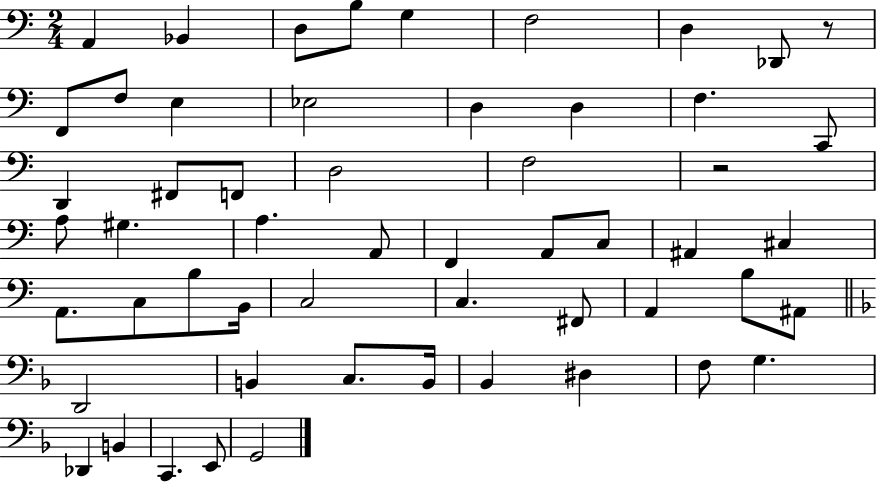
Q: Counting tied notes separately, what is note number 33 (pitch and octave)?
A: B3